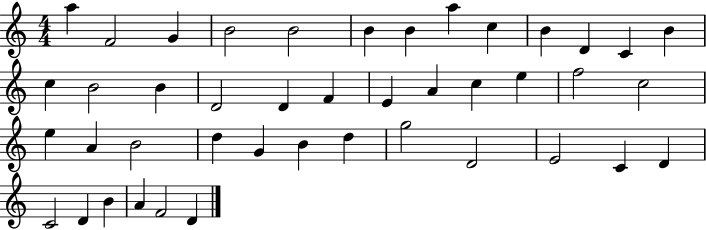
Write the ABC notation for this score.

X:1
T:
M:4/4
L:1/8
K:C
a2 F4 G2 | B4 B4 | B2 B2 a2 c2 | B2 D2 C2 B2 |
c2 B4 B2 | D4 D2 F2 | E2 A2 c2 e2 | f4 c4 |
e2 A2 B4 | d2 G2 B2 d2 | g4 D4 | E4 C2 D2 |
C4 D2 B2 | A2 F4 D2 |]